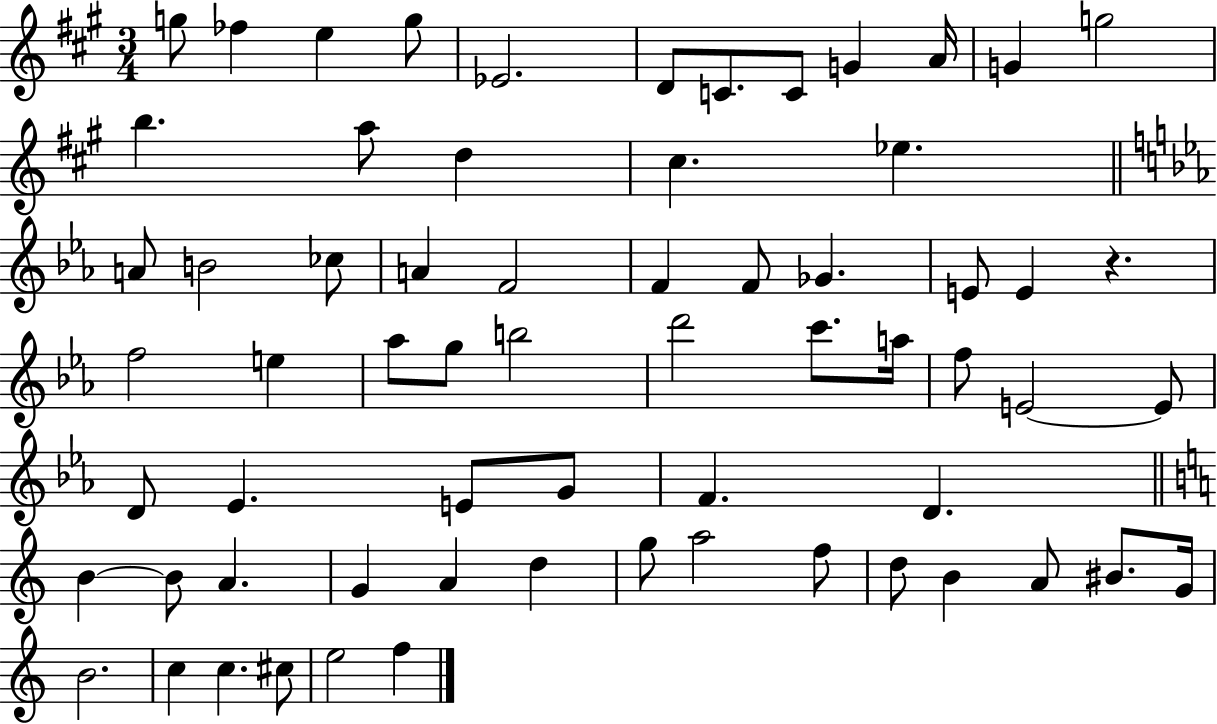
{
  \clef treble
  \numericTimeSignature
  \time 3/4
  \key a \major
  g''8 fes''4 e''4 g''8 | ees'2. | d'8 c'8. c'8 g'4 a'16 | g'4 g''2 | \break b''4. a''8 d''4 | cis''4. ees''4. | \bar "||" \break \key c \minor a'8 b'2 ces''8 | a'4 f'2 | f'4 f'8 ges'4. | e'8 e'4 r4. | \break f''2 e''4 | aes''8 g''8 b''2 | d'''2 c'''8. a''16 | f''8 e'2~ e'8 | \break d'8 ees'4. e'8 g'8 | f'4. d'4. | \bar "||" \break \key a \minor b'4~ b'8 a'4. | g'4 a'4 d''4 | g''8 a''2 f''8 | d''8 b'4 a'8 bis'8. g'16 | \break b'2. | c''4 c''4. cis''8 | e''2 f''4 | \bar "|."
}